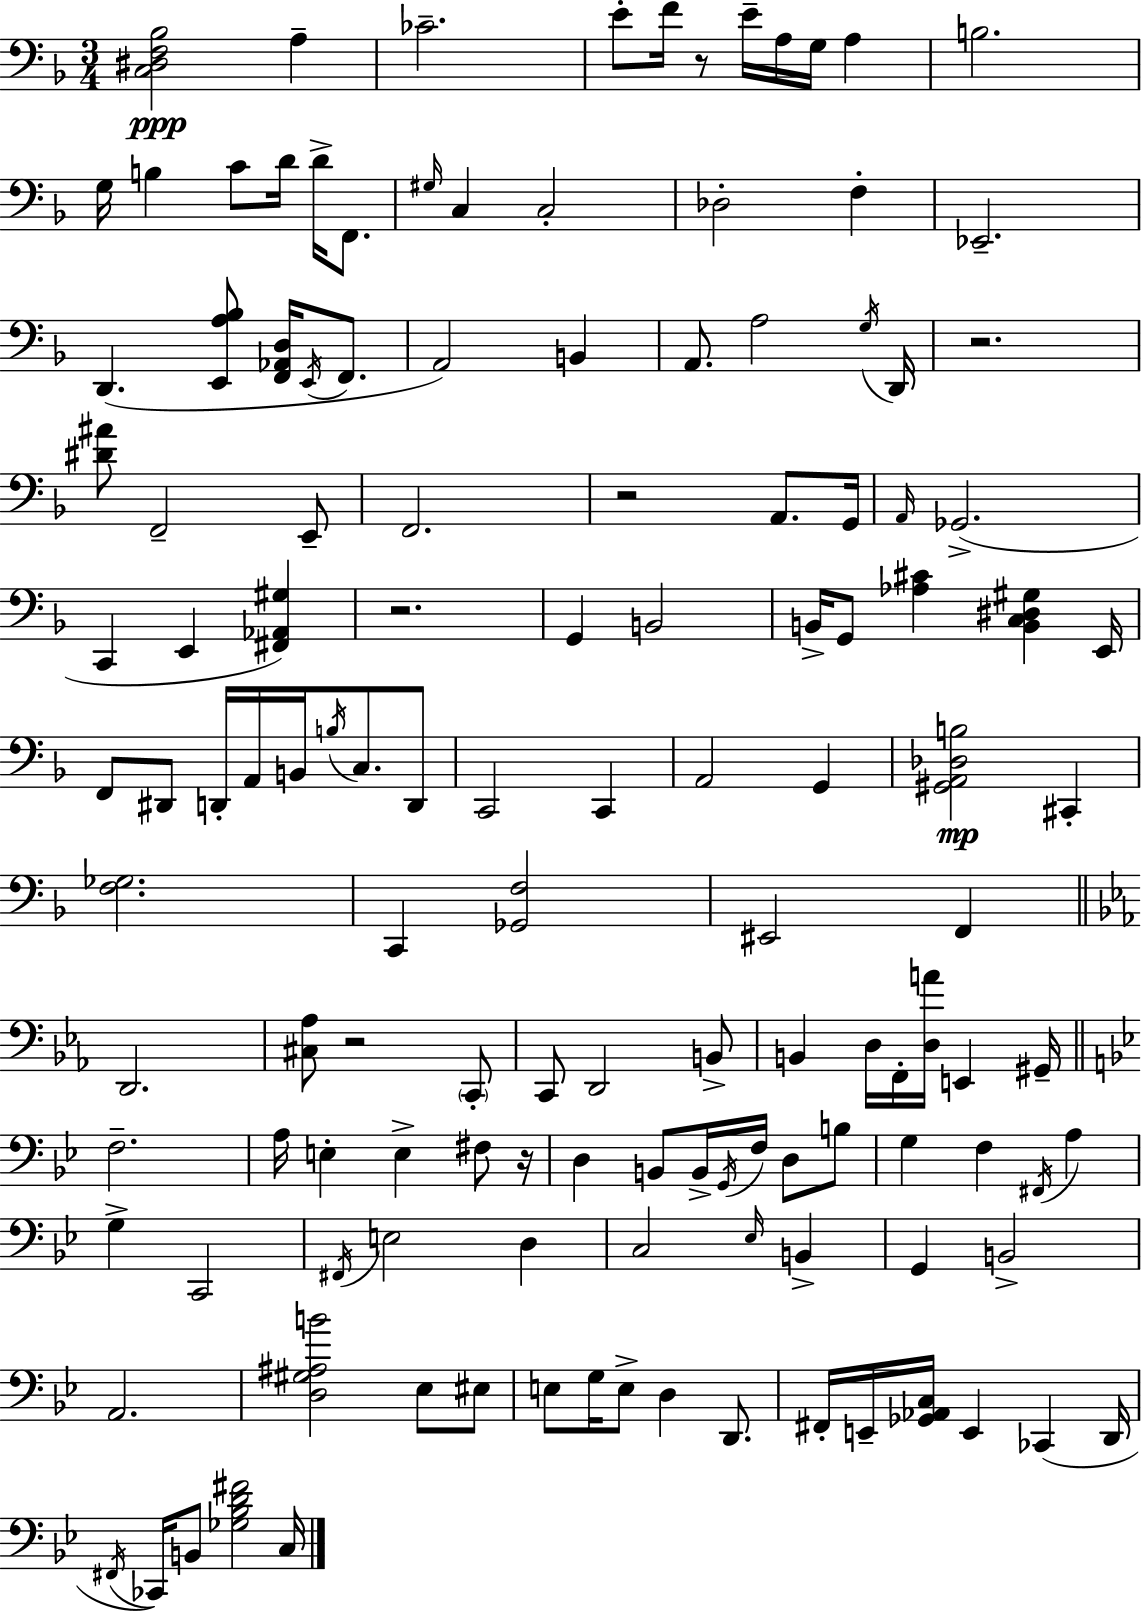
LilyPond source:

{
  \clef bass
  \numericTimeSignature
  \time 3/4
  \key d \minor
  <c dis f bes>2\ppp a4-- | ces'2.-- | e'8-. f'16 r8 e'16-- a16 g16 a4 | b2. | \break g16 b4 c'8 d'16 d'16-> f,8. | \grace { gis16 } c4 c2-. | des2-. f4-. | ees,2.-- | \break d,4.( <e, a bes>8 <f, aes, d>16 \acciaccatura { e,16 } f,8. | a,2) b,4 | a,8. a2 \acciaccatura { g16 } d,16 | r2. | \break <dis' ais'>8 f,2-- e,8-- | f,2. | r2 a,8. g,16 | \grace { a,16 } ges,2.->( | \break c,4 e,4 <fis, aes, gis>4) | r2. | g,4 b,2 | b,16-> g,8 <aes cis'>4 <b, c dis gis>4 e,16 | \break f,8 dis,8 d,16-. a,16 b,16 \acciaccatura { b16 } c8. d,8 | c,2 c,4 | a,2 g,4 | <gis, a, des b>2\mp cis,4-. | \break <f ges>2. | c,4 <ges, f>2 | eis,2 f,4 | \bar "||" \break \key ees \major d,2. | <cis aes>8 r2 \parenthesize c,8-. | c,8 d,2 b,8-> | b,4 d16 f,16-. <d a'>16 e,4 gis,16-- | \break \bar "||" \break \key bes \major f2.-- | a16 e4-. e4-> fis8 r16 | d4 b,8 b,16-> \acciaccatura { g,16 } f16 d8 b8 | g4 f4 \acciaccatura { fis,16 } a4 | \break g4-> c,2 | \acciaccatura { fis,16 } e2 d4 | c2 \grace { ees16 } b,4-> | g,4 b,2-> | \break a,2. | <d gis ais b'>2 ees8 eis8 | e8 g16 e8-> d4 d,8. | fis,16-. e,16-- <ges, aes, c>16 e,4 ces,4( d,16 | \break \acciaccatura { fis,16 } ces,16) b,8 <ges bes d' fis'>2 c16 | \bar "|."
}